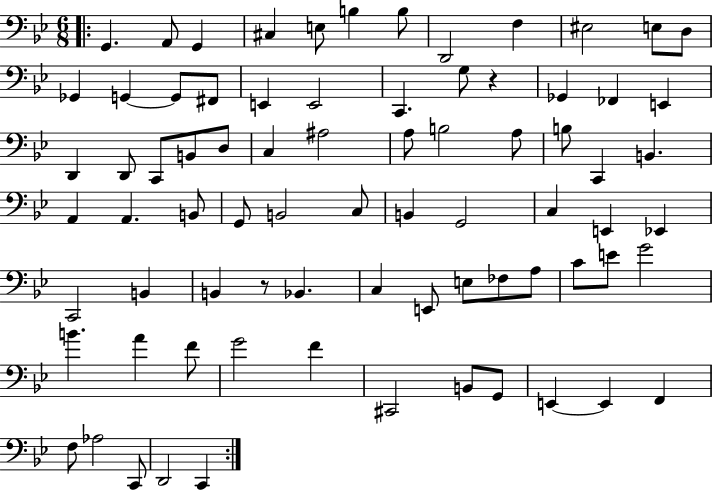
G2/q. A2/e G2/q C#3/q E3/e B3/q B3/e D2/h F3/q E#3/h E3/e D3/e Gb2/q G2/q G2/e F#2/e E2/q E2/h C2/q. G3/e R/q Gb2/q Fb2/q E2/q D2/q D2/e C2/e B2/e D3/e C3/q A#3/h A3/e B3/h A3/e B3/e C2/q B2/q. A2/q A2/q. B2/e G2/e B2/h C3/e B2/q G2/h C3/q E2/q Eb2/q C2/h B2/q B2/q R/e Bb2/q. C3/q E2/e E3/e Fb3/e A3/e C4/e E4/e G4/h B4/q. A4/q F4/e G4/h F4/q C#2/h B2/e G2/e E2/q E2/q F2/q F3/e Ab3/h C2/e D2/h C2/q